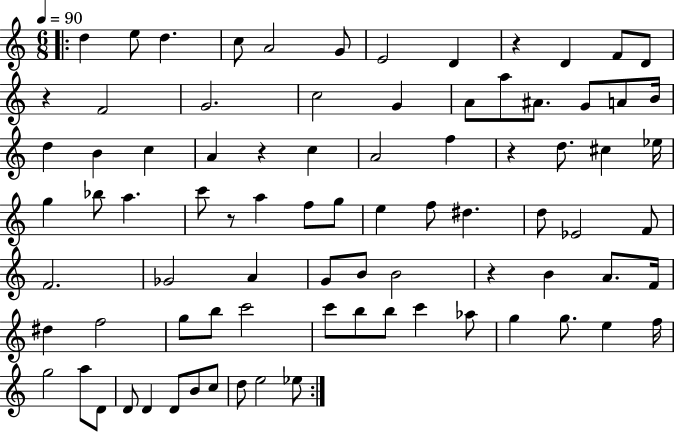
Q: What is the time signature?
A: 6/8